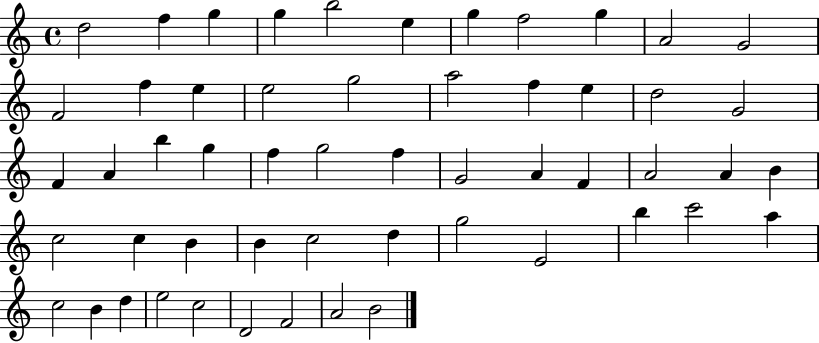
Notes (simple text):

D5/h F5/q G5/q G5/q B5/h E5/q G5/q F5/h G5/q A4/h G4/h F4/h F5/q E5/q E5/h G5/h A5/h F5/q E5/q D5/h G4/h F4/q A4/q B5/q G5/q F5/q G5/h F5/q G4/h A4/q F4/q A4/h A4/q B4/q C5/h C5/q B4/q B4/q C5/h D5/q G5/h E4/h B5/q C6/h A5/q C5/h B4/q D5/q E5/h C5/h D4/h F4/h A4/h B4/h